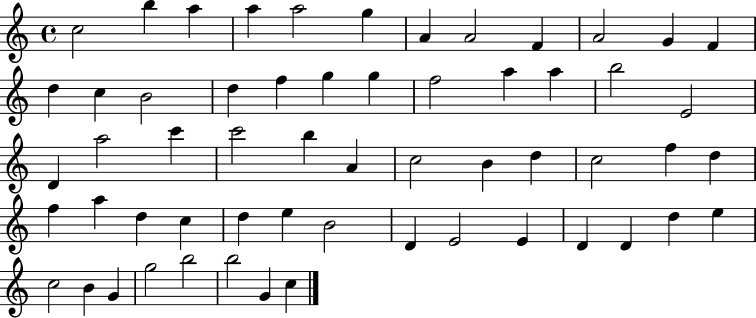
X:1
T:
M:C
L:1/8
K:C
c4 b2 a2 | a2 a4 g2 | A2 A4 F2 | A4 G2 F2 |
d2 c2 B4 | d2 f2 g2 g2 | f4 a2 a2 | b4 E4 |
D2 a4 c'2 | c'4 b2 A2 | c4 B2 d2 | c4 f2 d2 |
f2 a2 d2 c2 | d2 e2 B4 | D2 E4 E2 | D2 D2 d2 e2 |
c4 B2 G2 | g4 b4 | b4 G2 c2 |]